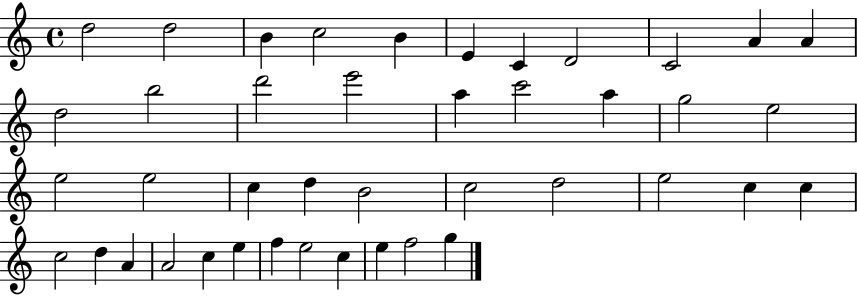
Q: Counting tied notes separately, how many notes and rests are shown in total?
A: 42